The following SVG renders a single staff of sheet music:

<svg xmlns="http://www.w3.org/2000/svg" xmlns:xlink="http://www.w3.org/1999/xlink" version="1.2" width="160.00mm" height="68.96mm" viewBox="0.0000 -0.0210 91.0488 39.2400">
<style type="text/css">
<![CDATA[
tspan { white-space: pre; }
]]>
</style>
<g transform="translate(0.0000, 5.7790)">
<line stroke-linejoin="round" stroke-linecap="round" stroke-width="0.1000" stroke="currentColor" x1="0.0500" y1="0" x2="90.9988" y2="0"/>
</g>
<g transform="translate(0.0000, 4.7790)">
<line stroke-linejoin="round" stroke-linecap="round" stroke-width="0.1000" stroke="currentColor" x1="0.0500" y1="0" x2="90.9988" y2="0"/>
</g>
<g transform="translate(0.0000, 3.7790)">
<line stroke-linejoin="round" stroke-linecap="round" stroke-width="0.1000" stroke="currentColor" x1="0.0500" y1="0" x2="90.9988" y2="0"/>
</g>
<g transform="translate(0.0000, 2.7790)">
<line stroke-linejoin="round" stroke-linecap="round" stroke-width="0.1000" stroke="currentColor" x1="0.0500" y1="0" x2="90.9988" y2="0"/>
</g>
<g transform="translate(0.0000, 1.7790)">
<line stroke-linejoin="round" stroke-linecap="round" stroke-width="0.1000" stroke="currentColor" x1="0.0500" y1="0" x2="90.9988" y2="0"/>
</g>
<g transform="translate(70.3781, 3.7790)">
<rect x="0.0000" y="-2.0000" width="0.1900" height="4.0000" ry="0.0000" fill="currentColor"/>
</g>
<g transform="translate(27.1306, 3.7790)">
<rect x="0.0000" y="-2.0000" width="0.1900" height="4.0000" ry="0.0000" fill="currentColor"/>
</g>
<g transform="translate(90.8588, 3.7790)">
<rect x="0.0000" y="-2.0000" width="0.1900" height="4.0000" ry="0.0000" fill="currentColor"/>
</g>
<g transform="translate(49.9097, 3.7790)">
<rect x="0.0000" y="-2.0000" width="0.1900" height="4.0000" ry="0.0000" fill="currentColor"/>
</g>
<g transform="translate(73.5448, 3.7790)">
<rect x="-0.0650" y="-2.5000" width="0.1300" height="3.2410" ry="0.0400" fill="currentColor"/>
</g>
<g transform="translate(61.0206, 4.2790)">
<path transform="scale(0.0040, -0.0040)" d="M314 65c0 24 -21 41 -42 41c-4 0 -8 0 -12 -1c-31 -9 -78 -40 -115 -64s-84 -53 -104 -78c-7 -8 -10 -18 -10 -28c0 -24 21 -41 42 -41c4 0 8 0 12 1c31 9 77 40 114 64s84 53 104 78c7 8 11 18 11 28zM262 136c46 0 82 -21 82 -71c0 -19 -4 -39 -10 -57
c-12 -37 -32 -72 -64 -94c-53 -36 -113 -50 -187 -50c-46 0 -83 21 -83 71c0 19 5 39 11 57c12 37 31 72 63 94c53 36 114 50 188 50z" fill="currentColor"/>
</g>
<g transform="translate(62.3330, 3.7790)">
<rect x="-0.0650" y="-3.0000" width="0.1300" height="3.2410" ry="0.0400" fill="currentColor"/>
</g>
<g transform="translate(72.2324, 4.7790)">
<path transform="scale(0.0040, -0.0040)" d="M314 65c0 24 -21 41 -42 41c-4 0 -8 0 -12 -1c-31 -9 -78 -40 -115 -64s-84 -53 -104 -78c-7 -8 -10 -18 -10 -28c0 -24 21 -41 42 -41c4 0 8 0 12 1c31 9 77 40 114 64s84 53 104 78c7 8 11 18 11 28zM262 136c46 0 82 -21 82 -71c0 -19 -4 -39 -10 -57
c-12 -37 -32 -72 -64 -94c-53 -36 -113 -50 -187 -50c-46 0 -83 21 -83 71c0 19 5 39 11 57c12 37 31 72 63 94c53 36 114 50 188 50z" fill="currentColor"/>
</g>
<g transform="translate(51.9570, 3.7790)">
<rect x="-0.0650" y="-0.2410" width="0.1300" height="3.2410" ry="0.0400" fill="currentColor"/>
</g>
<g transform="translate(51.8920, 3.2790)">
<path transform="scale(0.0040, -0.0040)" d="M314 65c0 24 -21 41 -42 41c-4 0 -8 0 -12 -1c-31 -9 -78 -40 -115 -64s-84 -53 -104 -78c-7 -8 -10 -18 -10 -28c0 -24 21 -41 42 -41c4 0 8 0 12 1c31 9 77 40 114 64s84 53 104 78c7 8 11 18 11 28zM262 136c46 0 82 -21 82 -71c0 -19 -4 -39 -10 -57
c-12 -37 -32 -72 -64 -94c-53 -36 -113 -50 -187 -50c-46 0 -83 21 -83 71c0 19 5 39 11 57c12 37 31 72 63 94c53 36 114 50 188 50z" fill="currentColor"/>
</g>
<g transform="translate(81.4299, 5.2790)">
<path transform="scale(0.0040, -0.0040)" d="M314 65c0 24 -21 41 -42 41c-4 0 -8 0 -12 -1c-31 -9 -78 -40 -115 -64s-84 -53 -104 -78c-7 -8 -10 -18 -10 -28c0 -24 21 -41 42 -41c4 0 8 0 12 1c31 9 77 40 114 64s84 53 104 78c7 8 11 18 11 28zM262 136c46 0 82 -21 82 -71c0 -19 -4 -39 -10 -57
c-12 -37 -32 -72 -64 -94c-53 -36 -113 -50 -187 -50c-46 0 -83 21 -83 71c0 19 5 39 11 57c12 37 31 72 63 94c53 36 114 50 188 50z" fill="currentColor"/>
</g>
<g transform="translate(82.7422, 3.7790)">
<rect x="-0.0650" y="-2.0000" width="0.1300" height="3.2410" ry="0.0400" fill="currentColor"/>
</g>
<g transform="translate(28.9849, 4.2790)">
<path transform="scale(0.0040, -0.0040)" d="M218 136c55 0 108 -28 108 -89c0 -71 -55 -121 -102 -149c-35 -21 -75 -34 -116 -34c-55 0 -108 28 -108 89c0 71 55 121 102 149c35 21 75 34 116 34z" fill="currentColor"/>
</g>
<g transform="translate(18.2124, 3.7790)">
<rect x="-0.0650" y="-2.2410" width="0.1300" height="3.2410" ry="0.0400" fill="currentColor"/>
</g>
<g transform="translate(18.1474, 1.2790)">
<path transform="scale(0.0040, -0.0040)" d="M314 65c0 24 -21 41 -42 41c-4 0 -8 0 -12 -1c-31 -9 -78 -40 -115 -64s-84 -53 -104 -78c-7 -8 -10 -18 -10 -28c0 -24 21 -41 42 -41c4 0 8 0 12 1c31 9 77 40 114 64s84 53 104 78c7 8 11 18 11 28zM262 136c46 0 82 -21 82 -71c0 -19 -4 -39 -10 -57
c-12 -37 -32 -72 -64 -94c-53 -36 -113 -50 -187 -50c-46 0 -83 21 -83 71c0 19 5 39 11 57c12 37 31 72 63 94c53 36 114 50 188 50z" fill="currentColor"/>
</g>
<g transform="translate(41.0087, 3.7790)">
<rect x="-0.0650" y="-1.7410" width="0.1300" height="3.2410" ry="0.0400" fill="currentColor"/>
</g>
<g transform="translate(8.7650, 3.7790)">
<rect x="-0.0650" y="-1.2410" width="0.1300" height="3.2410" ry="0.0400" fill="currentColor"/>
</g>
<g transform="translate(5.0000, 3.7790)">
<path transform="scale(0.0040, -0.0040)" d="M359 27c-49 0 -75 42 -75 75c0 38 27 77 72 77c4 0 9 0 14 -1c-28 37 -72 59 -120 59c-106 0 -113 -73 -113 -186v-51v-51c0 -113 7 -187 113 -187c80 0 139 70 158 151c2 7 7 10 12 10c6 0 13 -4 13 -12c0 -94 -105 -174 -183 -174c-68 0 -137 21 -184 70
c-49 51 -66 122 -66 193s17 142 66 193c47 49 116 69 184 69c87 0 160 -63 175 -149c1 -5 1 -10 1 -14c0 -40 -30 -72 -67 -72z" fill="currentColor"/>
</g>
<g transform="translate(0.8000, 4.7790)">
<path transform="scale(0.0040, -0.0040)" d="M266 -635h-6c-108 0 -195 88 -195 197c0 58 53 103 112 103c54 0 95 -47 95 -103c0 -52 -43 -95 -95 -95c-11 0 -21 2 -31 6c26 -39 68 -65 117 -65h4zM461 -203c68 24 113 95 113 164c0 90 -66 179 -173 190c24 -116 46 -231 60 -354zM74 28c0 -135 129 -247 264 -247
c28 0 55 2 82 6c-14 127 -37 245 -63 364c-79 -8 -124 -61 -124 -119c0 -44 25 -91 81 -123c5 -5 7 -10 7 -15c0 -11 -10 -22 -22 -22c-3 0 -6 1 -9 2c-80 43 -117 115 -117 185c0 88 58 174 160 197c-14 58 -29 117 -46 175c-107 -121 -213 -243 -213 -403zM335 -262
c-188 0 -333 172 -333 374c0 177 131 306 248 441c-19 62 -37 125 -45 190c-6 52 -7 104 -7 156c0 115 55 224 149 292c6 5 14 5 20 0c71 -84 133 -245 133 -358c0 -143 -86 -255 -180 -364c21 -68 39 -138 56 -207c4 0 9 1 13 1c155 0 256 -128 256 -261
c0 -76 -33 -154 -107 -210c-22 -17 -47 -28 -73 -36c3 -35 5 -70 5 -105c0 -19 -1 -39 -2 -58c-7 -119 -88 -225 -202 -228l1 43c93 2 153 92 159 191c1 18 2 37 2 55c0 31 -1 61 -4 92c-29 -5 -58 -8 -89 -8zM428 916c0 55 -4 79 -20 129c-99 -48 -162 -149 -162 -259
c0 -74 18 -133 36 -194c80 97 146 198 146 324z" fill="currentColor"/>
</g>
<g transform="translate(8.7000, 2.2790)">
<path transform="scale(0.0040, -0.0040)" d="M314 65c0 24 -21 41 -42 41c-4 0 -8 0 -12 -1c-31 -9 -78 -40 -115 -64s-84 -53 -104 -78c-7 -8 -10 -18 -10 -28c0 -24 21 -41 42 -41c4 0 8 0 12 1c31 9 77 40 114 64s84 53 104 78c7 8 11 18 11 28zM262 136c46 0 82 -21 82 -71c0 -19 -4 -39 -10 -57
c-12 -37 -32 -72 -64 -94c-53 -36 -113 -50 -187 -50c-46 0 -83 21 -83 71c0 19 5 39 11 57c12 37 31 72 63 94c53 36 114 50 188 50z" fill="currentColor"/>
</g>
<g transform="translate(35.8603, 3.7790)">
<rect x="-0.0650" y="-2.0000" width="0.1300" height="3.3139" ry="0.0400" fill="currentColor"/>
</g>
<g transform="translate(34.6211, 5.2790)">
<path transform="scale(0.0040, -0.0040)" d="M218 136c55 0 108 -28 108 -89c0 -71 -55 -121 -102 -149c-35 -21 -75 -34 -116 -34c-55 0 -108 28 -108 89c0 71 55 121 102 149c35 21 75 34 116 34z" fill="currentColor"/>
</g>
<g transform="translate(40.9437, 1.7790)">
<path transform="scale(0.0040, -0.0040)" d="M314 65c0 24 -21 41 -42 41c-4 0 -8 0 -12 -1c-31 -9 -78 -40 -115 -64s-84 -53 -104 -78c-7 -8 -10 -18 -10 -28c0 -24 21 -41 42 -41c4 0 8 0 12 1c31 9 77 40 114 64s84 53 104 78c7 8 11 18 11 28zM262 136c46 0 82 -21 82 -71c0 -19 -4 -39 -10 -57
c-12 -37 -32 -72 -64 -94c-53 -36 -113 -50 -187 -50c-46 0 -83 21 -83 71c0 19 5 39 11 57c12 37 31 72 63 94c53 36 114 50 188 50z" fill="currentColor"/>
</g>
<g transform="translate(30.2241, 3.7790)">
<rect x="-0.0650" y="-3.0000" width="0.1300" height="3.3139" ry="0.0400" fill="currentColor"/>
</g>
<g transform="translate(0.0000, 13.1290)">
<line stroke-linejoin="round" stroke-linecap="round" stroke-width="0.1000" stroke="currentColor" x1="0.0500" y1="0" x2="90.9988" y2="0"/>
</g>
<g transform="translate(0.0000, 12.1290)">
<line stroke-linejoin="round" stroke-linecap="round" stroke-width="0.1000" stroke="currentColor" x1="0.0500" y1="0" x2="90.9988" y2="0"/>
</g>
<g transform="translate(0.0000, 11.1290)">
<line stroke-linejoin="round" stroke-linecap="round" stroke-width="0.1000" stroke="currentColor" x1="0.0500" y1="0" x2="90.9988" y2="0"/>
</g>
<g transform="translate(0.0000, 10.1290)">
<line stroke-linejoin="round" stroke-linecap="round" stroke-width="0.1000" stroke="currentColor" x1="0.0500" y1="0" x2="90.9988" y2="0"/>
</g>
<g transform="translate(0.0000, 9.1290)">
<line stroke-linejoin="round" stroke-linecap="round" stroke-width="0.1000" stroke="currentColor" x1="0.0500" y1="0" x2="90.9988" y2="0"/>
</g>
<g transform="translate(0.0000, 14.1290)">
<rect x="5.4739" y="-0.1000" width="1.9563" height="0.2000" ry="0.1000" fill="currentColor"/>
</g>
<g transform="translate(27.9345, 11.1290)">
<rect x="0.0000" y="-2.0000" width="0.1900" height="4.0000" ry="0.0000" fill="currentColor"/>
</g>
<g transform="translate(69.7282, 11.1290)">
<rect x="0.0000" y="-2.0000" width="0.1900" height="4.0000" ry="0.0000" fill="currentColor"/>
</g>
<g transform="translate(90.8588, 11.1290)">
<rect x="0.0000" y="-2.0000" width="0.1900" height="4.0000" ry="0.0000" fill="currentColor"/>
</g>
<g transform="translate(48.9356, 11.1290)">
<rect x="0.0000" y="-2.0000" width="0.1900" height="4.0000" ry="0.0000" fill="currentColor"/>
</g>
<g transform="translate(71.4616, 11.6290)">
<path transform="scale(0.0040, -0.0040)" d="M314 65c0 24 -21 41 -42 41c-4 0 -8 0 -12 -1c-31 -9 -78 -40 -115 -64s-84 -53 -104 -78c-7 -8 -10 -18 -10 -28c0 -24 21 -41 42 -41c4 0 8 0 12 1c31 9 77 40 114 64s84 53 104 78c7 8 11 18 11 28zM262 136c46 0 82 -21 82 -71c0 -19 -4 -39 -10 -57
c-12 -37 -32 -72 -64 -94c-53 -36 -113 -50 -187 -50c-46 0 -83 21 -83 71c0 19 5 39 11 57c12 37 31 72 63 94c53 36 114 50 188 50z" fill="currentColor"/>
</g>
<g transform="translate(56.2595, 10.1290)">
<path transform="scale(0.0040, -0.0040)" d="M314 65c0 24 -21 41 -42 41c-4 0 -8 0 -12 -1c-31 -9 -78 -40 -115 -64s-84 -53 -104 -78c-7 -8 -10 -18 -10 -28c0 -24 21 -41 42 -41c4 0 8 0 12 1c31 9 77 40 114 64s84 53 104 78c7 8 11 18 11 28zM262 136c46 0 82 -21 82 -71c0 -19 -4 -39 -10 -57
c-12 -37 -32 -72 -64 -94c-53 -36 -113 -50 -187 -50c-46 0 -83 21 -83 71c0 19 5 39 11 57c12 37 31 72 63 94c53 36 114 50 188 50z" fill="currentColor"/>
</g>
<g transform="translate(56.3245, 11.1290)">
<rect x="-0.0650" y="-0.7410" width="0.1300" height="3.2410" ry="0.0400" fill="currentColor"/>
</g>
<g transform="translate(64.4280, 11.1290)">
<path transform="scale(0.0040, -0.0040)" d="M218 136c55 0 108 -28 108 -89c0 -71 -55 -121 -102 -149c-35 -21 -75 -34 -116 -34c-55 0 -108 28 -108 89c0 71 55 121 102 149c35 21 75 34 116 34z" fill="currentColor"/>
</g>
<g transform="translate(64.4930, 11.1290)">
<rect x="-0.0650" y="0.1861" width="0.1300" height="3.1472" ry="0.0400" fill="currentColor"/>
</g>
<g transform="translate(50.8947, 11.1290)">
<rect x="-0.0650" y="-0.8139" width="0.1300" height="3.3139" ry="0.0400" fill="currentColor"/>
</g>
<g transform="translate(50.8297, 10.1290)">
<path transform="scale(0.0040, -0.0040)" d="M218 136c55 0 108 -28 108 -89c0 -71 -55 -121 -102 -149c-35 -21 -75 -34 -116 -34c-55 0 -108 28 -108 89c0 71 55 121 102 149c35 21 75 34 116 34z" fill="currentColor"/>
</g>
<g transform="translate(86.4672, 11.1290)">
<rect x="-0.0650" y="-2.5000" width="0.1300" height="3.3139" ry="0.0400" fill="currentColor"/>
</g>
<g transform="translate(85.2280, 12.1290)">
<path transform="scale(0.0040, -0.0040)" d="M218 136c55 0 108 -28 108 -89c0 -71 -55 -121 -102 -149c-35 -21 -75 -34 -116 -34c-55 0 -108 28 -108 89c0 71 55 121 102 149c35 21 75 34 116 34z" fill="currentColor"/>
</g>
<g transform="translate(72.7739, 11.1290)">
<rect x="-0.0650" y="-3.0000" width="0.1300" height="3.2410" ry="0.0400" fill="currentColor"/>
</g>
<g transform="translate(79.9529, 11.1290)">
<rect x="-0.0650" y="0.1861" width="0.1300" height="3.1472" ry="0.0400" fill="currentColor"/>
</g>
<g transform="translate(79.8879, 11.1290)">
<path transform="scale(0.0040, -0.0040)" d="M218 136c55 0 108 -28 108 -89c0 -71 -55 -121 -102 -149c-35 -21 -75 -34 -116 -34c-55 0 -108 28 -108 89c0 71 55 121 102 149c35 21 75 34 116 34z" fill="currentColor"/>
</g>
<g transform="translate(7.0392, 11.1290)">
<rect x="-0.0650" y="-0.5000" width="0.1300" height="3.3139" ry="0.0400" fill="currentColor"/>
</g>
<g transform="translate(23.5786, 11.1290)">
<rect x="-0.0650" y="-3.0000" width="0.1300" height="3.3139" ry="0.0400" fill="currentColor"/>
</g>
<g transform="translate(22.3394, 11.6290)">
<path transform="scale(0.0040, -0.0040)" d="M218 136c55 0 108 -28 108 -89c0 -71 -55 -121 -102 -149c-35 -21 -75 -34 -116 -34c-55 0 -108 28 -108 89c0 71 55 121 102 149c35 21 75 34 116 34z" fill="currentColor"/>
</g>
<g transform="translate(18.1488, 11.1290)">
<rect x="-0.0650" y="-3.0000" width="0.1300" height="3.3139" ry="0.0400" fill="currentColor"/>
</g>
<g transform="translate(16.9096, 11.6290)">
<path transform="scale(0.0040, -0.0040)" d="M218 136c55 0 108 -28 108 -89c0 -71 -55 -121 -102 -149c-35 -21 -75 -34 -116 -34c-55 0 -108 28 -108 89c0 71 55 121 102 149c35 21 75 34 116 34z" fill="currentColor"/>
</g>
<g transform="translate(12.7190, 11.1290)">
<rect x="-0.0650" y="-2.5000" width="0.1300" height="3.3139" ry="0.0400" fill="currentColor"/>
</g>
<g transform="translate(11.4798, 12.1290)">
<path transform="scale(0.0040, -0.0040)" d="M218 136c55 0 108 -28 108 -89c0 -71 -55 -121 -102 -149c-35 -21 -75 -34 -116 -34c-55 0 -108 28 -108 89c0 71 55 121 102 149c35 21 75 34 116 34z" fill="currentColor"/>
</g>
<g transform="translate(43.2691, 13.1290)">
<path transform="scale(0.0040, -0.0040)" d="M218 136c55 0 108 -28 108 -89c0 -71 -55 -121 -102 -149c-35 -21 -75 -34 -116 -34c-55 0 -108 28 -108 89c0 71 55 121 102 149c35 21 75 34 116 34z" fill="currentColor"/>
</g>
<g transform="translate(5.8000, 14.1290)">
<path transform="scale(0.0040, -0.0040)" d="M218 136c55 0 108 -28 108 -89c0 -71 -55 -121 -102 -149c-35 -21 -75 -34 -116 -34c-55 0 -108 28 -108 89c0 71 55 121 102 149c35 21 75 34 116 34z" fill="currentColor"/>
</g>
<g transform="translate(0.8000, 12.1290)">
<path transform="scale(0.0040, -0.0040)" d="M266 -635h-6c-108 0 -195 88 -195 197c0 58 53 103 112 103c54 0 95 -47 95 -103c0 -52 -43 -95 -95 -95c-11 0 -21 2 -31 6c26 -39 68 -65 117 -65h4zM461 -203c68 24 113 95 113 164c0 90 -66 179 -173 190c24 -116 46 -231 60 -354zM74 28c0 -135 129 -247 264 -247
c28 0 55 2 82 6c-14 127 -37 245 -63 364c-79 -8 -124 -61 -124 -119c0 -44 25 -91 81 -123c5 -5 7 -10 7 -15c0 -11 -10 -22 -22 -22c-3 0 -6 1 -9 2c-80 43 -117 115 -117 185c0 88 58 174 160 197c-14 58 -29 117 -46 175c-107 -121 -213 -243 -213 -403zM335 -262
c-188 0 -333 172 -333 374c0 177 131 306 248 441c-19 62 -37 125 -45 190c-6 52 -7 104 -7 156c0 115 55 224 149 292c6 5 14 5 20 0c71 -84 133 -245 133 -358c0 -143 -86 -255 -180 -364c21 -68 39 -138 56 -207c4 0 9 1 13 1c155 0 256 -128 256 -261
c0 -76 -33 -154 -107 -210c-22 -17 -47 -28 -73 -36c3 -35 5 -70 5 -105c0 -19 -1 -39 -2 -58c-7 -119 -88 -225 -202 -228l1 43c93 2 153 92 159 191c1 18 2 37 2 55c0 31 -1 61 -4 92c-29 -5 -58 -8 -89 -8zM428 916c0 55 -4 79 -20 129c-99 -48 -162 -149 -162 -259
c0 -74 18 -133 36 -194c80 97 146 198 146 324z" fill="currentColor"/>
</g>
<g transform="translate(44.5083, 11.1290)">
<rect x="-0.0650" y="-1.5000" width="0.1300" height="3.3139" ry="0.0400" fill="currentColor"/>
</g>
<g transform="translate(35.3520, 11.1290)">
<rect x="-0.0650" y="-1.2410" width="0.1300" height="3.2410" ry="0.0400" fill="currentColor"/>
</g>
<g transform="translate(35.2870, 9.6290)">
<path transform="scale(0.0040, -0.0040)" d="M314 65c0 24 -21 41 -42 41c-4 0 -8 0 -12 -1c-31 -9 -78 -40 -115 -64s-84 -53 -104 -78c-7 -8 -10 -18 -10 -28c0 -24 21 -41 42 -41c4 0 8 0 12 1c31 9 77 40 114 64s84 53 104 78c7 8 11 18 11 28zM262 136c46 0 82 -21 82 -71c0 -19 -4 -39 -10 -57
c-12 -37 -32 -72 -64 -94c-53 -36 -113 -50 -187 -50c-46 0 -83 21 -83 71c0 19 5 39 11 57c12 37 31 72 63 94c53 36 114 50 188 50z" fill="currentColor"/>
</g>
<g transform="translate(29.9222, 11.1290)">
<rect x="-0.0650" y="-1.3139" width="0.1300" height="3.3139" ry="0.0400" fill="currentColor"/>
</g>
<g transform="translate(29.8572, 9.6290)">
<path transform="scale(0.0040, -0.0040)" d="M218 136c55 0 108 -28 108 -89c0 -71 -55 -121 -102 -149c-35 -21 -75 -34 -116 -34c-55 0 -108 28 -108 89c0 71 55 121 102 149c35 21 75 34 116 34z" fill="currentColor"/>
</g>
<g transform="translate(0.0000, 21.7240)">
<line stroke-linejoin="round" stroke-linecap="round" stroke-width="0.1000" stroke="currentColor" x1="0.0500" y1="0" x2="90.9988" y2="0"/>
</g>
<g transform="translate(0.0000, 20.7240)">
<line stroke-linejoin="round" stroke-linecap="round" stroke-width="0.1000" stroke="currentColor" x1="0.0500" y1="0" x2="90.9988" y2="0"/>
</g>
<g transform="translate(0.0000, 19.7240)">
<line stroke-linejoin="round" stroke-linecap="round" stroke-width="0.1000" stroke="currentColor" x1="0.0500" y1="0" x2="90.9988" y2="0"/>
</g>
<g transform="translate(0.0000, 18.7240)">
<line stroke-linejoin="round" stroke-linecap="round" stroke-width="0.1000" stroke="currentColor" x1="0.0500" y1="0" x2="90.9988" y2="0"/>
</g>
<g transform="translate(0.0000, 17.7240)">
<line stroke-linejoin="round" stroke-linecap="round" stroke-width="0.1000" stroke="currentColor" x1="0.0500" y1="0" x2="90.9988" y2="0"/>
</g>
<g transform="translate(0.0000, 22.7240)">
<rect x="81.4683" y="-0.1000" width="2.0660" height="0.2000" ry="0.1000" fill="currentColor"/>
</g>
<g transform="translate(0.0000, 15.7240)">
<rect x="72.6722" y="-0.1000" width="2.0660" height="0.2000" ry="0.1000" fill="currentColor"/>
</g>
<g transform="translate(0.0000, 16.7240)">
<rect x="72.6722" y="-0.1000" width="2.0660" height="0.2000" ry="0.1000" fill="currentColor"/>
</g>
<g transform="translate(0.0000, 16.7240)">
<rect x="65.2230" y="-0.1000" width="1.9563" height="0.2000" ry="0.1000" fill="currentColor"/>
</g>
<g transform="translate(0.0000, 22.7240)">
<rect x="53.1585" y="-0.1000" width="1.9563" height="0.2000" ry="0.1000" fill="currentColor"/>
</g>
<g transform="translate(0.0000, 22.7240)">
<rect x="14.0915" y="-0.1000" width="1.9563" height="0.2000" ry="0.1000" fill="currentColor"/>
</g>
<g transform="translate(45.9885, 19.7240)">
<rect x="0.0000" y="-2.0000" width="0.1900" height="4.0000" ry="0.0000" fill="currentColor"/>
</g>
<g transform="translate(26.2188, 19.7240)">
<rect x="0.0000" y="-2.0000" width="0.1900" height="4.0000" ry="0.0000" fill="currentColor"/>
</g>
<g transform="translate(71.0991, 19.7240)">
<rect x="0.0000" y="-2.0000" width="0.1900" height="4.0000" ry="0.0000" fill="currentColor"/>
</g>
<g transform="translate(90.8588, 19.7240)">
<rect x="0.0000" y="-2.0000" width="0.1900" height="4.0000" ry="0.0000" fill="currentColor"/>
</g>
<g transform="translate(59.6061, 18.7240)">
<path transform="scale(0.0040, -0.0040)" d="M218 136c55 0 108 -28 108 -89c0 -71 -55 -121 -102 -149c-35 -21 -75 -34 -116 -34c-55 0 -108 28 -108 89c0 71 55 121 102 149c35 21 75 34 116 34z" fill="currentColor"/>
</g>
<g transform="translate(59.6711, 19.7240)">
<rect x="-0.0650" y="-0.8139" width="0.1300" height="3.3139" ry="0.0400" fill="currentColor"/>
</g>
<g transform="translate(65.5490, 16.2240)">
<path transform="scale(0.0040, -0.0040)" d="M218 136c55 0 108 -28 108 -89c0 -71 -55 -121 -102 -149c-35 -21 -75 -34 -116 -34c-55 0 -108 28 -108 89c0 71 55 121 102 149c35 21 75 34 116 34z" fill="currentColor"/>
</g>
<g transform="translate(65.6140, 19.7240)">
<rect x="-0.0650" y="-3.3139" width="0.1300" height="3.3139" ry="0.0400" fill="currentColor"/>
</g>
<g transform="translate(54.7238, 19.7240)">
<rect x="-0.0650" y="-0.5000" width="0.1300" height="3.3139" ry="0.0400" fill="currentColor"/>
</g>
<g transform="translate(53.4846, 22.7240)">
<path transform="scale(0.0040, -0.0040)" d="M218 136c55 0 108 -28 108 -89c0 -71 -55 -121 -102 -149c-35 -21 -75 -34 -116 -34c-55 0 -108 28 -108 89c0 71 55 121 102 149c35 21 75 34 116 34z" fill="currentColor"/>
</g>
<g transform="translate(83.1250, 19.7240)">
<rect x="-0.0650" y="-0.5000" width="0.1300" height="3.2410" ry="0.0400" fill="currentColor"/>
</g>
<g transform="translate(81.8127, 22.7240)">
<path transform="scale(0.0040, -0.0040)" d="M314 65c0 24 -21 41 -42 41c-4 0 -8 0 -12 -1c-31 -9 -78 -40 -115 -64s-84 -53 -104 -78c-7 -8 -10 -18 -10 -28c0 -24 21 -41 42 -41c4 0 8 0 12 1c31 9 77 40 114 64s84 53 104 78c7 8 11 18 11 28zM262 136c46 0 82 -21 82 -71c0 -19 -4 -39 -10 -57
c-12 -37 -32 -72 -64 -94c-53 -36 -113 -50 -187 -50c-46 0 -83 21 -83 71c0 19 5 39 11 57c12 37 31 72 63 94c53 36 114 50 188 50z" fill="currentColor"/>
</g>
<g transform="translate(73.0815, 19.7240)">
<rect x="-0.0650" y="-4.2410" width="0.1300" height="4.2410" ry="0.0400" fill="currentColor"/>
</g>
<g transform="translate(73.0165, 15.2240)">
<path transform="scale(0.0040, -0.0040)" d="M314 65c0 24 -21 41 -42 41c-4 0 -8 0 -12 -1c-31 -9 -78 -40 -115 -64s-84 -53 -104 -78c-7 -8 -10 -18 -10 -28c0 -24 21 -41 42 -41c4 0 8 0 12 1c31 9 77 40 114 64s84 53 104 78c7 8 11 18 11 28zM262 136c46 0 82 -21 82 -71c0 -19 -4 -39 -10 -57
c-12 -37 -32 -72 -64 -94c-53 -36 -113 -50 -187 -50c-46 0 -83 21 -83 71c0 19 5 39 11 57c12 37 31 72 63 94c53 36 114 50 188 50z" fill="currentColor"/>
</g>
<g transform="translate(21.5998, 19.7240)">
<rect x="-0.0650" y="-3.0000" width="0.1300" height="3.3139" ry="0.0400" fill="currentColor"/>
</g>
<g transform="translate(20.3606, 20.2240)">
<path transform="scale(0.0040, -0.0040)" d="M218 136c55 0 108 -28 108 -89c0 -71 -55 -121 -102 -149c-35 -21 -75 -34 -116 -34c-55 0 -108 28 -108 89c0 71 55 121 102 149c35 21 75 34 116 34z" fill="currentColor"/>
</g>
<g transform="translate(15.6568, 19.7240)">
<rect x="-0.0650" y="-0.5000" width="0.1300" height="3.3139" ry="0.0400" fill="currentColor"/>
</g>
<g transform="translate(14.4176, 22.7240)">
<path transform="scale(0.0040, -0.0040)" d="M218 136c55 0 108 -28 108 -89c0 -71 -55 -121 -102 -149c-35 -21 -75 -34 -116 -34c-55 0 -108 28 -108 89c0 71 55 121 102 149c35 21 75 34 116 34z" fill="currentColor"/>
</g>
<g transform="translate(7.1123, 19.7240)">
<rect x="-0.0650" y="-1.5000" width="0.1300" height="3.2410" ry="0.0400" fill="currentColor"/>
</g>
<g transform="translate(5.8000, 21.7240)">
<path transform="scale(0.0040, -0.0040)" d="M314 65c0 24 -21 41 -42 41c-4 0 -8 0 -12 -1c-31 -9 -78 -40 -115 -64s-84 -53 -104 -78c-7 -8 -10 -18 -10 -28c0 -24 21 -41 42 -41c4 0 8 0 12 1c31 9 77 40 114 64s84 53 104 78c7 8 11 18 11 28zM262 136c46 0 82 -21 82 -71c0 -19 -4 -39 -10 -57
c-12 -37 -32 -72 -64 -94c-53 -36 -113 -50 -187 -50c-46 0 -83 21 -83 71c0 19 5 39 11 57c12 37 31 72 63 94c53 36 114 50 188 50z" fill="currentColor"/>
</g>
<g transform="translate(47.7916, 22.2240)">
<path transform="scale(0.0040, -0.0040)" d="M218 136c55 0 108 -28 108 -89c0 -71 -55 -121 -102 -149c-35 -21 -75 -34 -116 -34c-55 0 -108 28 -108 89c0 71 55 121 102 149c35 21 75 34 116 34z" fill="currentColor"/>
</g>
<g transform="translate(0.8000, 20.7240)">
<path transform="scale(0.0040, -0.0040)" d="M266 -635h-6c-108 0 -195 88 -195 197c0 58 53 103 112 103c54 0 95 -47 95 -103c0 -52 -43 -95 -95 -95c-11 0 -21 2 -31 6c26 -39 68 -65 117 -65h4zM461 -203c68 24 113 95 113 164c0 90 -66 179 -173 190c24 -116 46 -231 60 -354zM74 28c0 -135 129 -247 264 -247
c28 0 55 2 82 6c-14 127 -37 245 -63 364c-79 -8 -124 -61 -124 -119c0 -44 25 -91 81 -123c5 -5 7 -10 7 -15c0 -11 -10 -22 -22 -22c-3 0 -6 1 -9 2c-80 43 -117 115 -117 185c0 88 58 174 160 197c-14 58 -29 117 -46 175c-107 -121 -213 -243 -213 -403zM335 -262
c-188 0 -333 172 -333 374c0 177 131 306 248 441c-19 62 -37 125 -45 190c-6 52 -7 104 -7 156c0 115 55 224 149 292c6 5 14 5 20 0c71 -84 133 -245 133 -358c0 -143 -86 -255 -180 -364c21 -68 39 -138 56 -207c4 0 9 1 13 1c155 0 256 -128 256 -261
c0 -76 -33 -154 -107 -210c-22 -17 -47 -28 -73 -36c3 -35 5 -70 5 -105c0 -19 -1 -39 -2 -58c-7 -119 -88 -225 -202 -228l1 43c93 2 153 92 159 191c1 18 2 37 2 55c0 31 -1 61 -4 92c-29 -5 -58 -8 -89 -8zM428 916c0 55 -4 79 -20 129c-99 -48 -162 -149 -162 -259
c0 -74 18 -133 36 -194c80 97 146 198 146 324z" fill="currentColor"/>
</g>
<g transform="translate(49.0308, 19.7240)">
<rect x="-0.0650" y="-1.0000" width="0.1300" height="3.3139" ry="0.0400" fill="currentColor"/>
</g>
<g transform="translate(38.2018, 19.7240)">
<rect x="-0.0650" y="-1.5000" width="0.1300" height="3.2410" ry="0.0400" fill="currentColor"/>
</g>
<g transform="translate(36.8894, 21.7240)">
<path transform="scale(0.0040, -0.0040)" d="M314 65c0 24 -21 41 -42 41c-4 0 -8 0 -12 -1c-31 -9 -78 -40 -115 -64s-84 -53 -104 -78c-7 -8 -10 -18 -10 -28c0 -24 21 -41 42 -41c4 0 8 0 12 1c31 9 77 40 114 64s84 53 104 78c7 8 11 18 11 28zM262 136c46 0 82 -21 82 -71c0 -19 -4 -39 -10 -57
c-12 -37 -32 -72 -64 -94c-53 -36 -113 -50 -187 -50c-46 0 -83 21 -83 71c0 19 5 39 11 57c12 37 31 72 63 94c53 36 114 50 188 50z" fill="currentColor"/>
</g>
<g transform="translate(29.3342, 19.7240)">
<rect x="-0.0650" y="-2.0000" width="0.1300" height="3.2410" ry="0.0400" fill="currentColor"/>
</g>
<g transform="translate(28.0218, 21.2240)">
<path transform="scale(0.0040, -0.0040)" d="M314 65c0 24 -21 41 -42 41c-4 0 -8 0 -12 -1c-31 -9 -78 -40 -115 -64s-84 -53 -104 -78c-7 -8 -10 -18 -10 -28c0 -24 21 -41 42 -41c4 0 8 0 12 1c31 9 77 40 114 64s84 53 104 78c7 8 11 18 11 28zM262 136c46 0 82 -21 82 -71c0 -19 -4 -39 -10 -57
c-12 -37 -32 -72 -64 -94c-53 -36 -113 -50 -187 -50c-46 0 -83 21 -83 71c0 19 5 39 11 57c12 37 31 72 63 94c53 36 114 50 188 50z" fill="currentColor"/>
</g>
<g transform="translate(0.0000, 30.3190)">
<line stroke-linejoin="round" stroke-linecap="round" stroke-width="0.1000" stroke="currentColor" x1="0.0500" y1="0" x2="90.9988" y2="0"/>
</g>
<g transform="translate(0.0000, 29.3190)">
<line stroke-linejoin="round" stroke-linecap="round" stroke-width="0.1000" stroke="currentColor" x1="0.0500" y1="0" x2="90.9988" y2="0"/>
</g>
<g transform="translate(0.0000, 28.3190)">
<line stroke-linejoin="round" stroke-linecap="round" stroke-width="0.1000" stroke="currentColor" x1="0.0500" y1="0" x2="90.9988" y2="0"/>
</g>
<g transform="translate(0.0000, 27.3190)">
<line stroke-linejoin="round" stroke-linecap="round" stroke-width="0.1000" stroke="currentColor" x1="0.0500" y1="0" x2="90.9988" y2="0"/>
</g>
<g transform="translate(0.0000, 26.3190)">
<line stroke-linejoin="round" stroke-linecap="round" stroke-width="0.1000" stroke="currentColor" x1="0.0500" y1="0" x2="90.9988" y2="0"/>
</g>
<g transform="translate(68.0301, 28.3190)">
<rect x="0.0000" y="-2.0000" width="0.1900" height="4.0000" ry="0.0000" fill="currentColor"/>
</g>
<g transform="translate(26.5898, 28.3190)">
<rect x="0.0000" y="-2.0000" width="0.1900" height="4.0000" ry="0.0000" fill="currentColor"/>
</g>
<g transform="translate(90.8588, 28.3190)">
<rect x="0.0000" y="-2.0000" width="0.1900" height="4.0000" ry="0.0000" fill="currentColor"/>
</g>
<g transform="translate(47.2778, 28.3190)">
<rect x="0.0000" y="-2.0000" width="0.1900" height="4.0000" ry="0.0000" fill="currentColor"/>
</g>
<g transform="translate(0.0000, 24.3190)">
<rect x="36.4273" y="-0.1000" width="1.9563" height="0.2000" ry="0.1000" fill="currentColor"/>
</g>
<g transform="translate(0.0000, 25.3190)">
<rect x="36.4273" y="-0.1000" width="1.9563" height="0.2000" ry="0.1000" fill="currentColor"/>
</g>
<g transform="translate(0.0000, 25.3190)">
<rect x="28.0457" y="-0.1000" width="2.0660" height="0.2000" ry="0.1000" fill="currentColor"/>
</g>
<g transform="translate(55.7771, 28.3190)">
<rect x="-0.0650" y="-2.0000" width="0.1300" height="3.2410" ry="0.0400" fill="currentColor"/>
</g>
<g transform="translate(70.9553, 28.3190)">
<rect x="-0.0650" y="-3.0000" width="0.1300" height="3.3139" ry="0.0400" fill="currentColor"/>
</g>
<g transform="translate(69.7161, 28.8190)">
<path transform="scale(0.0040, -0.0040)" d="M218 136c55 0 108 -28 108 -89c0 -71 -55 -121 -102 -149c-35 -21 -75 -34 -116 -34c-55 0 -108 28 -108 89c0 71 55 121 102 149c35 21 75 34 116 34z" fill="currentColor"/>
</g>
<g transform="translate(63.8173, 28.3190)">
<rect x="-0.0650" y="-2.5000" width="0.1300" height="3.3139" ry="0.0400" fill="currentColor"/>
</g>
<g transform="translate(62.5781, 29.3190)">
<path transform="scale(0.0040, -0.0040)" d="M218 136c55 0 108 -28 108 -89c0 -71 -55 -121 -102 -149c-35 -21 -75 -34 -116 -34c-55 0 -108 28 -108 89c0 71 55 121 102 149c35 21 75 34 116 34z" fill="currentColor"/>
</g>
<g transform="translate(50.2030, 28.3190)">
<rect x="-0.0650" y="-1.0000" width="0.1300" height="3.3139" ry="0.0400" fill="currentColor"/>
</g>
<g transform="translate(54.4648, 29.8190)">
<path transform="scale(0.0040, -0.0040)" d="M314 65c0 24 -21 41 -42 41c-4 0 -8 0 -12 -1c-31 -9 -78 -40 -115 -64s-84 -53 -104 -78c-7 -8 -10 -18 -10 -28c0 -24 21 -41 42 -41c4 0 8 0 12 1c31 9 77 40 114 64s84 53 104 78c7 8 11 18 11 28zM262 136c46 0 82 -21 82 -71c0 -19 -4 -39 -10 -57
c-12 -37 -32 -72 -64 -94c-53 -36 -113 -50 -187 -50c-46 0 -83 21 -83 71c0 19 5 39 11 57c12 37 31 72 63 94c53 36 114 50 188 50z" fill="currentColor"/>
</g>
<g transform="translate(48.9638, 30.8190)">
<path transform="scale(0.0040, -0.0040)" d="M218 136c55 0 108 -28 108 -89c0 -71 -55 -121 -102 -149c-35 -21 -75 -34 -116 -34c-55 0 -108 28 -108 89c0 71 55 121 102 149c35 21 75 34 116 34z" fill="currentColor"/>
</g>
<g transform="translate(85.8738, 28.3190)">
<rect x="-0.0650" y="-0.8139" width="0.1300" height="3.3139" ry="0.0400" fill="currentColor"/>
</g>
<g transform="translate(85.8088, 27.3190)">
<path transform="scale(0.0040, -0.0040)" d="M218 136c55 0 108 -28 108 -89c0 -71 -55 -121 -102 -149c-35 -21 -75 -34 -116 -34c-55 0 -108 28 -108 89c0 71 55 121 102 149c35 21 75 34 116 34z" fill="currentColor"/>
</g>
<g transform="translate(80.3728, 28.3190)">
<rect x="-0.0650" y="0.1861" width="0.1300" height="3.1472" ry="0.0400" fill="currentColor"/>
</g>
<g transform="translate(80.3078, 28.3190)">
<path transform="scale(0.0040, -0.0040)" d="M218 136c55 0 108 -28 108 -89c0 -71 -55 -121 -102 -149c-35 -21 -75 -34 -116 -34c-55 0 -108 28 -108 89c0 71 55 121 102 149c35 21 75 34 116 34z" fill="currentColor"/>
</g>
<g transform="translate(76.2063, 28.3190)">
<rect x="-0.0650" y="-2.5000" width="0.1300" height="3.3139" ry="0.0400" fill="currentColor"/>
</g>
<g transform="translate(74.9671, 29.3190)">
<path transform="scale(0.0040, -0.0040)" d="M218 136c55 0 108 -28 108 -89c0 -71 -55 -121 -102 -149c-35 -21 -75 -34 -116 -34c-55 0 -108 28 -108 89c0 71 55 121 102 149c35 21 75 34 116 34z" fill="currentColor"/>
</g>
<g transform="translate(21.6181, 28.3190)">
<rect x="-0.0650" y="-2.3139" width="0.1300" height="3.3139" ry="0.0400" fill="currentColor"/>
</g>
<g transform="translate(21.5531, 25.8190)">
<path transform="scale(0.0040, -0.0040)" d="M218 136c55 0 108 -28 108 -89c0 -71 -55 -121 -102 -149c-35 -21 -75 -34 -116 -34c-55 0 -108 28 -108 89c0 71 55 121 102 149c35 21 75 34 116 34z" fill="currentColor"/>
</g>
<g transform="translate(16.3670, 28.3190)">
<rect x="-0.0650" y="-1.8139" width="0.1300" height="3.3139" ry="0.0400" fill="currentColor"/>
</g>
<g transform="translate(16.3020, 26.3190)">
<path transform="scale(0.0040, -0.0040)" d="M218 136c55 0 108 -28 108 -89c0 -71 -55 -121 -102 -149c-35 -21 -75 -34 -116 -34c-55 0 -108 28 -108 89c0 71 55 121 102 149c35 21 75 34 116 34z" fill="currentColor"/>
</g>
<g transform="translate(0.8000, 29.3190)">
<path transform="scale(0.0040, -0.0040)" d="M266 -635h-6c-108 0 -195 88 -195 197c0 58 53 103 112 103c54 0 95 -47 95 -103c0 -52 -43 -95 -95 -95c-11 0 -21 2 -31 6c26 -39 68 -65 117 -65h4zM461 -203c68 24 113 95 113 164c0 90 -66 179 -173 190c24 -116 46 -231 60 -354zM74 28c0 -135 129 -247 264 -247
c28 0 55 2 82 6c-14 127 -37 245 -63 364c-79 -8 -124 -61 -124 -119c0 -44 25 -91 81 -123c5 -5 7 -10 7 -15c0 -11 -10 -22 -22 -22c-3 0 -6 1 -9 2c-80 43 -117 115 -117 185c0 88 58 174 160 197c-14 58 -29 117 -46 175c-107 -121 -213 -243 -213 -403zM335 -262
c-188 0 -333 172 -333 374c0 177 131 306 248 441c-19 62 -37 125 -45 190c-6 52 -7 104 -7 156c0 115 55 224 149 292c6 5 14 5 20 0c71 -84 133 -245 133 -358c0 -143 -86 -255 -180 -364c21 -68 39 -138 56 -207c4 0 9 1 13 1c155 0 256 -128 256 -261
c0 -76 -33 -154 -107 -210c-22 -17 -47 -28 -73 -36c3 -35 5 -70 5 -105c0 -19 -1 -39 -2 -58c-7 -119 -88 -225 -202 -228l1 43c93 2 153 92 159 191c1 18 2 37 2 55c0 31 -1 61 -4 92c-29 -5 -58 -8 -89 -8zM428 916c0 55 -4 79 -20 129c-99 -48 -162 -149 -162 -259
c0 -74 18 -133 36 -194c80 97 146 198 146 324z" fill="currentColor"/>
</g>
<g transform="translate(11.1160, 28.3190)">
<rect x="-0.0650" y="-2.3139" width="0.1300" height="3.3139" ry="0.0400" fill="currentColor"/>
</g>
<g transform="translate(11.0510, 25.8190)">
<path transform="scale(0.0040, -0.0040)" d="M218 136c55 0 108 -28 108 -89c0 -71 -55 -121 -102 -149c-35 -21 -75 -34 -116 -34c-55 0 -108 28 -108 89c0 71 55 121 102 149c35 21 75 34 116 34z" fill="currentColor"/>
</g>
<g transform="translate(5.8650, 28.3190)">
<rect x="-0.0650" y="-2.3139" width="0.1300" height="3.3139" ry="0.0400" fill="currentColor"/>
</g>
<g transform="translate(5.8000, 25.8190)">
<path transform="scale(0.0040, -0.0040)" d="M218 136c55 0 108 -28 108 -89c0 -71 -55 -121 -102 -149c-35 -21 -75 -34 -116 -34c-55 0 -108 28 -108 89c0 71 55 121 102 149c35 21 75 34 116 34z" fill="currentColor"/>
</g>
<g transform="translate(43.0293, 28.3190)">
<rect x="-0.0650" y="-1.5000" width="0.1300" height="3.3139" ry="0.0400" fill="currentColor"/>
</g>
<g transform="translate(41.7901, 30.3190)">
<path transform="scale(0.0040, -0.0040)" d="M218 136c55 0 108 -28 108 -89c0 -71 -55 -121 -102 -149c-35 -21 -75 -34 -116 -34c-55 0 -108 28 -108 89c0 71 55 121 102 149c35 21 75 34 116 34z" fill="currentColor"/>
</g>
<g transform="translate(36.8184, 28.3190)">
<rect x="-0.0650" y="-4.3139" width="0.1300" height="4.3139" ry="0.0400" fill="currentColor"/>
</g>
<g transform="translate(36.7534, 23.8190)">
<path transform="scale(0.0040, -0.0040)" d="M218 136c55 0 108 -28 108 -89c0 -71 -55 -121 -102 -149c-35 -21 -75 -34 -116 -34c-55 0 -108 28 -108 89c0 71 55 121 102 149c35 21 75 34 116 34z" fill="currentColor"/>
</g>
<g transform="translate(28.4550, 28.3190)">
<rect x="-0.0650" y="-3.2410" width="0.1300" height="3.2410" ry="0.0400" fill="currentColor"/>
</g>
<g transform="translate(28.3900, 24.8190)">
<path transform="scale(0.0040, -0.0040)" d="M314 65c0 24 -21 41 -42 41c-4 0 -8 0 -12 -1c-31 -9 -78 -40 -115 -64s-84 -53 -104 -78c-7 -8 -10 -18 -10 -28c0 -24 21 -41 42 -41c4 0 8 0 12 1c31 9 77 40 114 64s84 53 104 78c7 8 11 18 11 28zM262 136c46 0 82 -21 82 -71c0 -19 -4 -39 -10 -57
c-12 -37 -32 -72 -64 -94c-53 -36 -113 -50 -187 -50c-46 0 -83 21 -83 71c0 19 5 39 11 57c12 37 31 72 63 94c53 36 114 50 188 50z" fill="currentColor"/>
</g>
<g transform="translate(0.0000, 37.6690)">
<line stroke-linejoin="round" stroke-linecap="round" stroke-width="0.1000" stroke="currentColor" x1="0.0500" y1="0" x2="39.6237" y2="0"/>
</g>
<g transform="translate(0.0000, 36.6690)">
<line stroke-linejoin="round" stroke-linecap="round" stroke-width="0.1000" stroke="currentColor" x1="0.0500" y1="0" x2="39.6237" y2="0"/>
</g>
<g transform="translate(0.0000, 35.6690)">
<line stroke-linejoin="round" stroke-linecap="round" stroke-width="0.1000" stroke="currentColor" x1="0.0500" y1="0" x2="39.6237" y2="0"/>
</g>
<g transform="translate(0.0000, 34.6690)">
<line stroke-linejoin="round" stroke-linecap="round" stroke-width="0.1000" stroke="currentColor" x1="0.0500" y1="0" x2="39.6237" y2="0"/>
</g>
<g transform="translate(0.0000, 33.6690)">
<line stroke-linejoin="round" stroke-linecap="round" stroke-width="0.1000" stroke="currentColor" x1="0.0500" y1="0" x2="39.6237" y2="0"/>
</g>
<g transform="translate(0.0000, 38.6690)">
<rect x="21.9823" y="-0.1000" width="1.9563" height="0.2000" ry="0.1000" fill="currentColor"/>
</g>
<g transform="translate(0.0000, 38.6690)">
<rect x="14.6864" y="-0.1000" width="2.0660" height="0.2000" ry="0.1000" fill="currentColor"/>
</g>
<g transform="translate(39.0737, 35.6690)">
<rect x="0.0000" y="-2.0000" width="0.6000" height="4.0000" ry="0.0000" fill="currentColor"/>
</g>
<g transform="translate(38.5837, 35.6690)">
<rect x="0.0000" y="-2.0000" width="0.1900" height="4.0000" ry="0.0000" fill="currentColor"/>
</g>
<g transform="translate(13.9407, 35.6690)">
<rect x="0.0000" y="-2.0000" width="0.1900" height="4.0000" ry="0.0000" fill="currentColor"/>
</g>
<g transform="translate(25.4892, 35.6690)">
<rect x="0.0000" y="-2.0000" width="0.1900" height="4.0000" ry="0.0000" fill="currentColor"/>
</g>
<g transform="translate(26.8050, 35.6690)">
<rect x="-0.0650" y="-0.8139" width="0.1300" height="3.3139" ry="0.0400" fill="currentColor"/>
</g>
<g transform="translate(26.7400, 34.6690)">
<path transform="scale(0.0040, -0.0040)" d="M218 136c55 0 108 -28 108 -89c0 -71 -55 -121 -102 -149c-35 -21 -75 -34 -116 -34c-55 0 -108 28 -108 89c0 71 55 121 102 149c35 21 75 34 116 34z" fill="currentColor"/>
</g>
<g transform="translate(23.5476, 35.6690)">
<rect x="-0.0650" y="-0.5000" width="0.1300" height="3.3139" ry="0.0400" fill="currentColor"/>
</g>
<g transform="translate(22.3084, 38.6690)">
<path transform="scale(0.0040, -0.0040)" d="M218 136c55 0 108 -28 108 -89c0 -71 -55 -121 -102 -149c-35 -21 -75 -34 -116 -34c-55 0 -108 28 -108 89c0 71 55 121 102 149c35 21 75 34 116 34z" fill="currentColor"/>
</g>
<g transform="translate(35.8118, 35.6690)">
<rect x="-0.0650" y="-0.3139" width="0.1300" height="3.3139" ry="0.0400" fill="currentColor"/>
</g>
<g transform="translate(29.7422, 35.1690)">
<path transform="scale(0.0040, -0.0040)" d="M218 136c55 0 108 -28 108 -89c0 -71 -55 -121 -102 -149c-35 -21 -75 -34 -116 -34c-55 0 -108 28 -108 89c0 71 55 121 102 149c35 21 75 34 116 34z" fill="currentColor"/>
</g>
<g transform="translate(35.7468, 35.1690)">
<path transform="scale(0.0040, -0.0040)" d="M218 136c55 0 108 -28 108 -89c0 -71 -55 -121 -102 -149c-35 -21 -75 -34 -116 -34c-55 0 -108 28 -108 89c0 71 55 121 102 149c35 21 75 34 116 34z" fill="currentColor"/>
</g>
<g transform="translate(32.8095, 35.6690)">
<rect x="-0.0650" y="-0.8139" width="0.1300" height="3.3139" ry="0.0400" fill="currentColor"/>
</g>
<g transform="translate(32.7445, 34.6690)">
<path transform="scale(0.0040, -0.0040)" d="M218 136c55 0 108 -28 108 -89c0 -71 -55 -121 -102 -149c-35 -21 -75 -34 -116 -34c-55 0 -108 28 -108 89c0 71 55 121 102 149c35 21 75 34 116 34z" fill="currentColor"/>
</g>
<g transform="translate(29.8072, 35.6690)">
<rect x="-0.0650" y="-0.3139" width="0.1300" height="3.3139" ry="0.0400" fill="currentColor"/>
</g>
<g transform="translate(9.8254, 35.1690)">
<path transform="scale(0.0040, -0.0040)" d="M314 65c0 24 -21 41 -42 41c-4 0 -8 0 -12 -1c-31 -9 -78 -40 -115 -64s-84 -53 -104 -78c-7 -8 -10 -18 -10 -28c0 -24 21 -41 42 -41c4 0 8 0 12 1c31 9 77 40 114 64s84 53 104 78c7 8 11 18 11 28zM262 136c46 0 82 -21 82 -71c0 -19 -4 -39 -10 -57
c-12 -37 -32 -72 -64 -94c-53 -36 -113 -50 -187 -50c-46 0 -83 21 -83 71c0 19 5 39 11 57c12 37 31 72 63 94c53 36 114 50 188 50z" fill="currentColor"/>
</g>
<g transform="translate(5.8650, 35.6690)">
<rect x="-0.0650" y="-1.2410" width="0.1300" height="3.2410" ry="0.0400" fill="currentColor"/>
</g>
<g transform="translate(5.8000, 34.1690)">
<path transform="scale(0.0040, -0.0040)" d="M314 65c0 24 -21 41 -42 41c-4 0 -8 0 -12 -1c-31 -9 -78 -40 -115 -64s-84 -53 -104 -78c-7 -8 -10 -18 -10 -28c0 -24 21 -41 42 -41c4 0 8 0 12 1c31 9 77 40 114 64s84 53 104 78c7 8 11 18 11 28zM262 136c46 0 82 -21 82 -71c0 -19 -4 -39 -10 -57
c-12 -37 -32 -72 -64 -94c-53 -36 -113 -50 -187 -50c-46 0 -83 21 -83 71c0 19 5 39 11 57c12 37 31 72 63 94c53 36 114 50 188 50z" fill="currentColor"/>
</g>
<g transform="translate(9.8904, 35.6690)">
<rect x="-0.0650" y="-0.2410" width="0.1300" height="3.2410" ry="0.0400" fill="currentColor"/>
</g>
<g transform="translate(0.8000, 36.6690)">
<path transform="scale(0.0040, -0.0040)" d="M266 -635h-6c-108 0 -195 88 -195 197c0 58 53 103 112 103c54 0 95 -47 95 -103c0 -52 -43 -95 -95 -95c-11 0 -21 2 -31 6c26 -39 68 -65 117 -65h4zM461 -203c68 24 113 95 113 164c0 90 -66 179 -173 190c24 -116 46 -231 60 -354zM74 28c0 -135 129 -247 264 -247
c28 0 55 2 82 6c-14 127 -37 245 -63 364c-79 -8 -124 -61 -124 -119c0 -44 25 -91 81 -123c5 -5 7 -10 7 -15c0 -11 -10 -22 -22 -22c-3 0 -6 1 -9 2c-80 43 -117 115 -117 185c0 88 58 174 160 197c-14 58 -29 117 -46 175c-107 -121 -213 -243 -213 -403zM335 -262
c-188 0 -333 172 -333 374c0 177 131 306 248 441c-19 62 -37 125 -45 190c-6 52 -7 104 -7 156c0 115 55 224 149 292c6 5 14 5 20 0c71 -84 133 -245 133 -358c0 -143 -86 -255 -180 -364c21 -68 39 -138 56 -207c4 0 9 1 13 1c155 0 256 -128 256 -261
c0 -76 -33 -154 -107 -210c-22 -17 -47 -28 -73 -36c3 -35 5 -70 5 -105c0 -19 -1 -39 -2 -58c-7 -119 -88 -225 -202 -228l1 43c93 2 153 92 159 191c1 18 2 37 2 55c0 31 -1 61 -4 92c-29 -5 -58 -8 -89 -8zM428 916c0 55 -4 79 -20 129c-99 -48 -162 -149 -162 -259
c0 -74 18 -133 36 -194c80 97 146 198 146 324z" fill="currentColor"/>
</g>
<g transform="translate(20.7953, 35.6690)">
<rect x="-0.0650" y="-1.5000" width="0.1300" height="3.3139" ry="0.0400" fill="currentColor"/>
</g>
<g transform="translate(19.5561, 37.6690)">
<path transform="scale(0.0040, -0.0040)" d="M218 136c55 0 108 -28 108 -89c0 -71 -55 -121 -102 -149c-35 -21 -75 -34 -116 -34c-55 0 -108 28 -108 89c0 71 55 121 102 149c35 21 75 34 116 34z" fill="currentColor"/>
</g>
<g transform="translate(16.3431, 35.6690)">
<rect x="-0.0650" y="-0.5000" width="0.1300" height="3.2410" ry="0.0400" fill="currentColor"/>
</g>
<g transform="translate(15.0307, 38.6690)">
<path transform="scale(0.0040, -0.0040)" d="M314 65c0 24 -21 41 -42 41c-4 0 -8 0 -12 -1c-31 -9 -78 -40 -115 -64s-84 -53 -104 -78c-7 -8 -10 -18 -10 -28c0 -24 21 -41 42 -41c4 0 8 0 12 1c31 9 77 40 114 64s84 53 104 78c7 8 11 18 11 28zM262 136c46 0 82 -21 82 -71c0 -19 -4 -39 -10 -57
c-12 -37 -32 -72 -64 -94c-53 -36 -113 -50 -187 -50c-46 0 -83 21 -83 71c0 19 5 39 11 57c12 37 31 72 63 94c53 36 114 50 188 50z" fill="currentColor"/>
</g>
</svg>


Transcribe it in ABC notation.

X:1
T:
M:C
L:1/8
K:C
e4 g4 | A2 F2 f4 | c4 A4 | G4 F4 |
C2 G2 A2 A2 | e2 e4 E2 | d2 d4 B2 | A4 B2 G2 |
E4 C2 A2 | F4 E4 | D2 C2 d2 b2 | d'4 C4 |
g2 g2 f2 g2 | b4 d'2 E2 | D2 F4 G2 | A2 G2 B2 d2 |
e4 c4 | C4 E2 C2 | d2 c2 d2 c2 |]